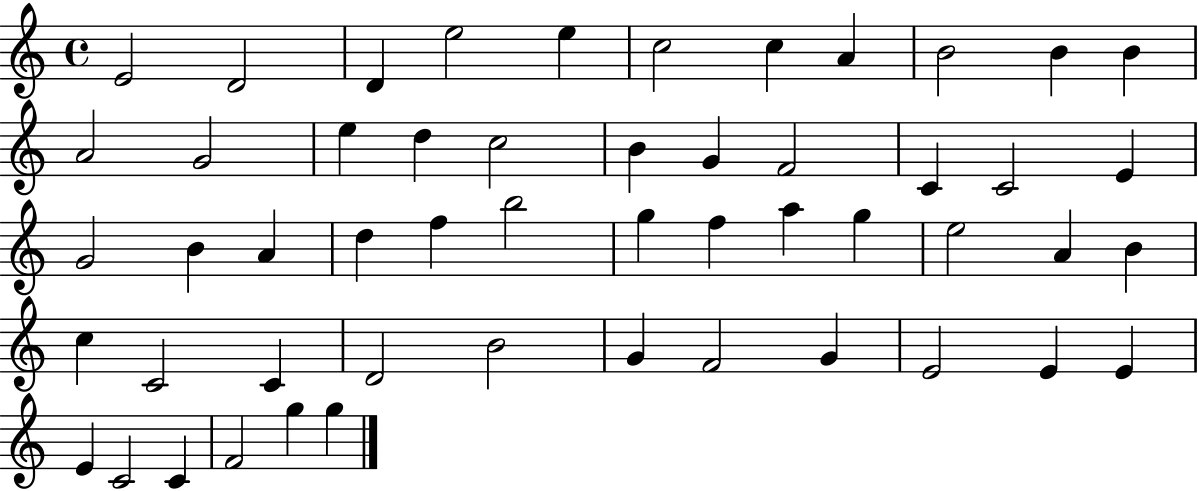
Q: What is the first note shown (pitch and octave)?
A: E4